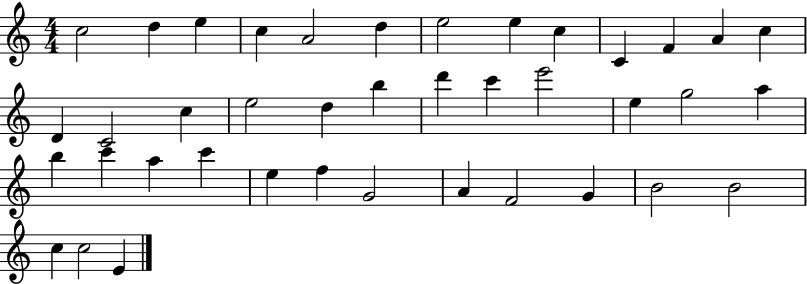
{
  \clef treble
  \numericTimeSignature
  \time 4/4
  \key c \major
  c''2 d''4 e''4 | c''4 a'2 d''4 | e''2 e''4 c''4 | c'4 f'4 a'4 c''4 | \break d'4 c'2 c''4 | e''2 d''4 b''4 | d'''4 c'''4 e'''2 | e''4 g''2 a''4 | \break b''4 c'''4 a''4 c'''4 | e''4 f''4 g'2 | a'4 f'2 g'4 | b'2 b'2 | \break c''4 c''2 e'4 | \bar "|."
}